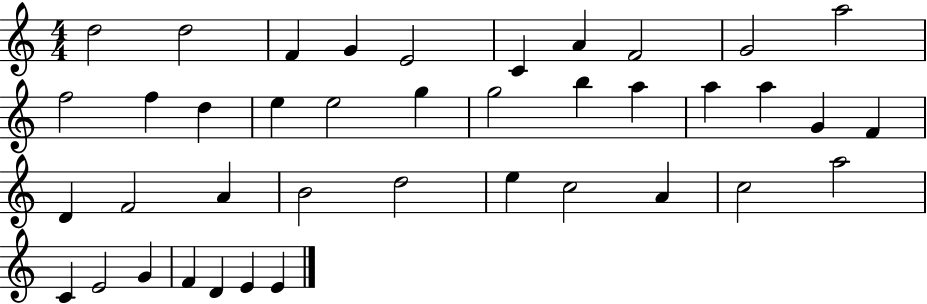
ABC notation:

X:1
T:
M:4/4
L:1/8
K:C
d4 d4 | F2 G2 E4 | C2 A2 F4 | G4 a4 |
f4 f2 d2 | e2 e4 g2 | g4 b2 a2 | a2 a2 G2 F2 |
D2 F4 A2 | B4 d4 | e2 c4 A2 | c4 a4 |
C2 E4 G2 | F2 D2 E2 E2 |]